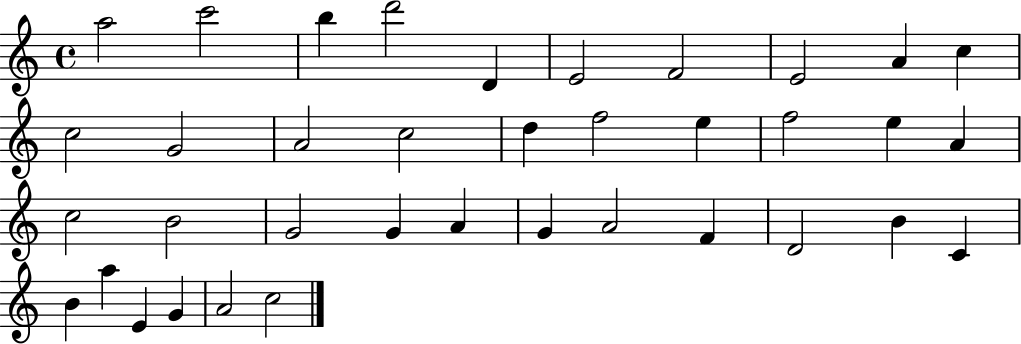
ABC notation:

X:1
T:
M:C
L:1/8
K:C
a4 c'4 | b2 d'4 D2 | E4 F4 | E4 A2 c2 |
c4 G4 | A4 c4 | d2 f4 e2 | f4 e2 A2 |
c4 B4 | G4 G2 A2 | G2 A4 F2 | D4 B2 C2 |
B2 a2 E2 G2 | A4 c4 |]